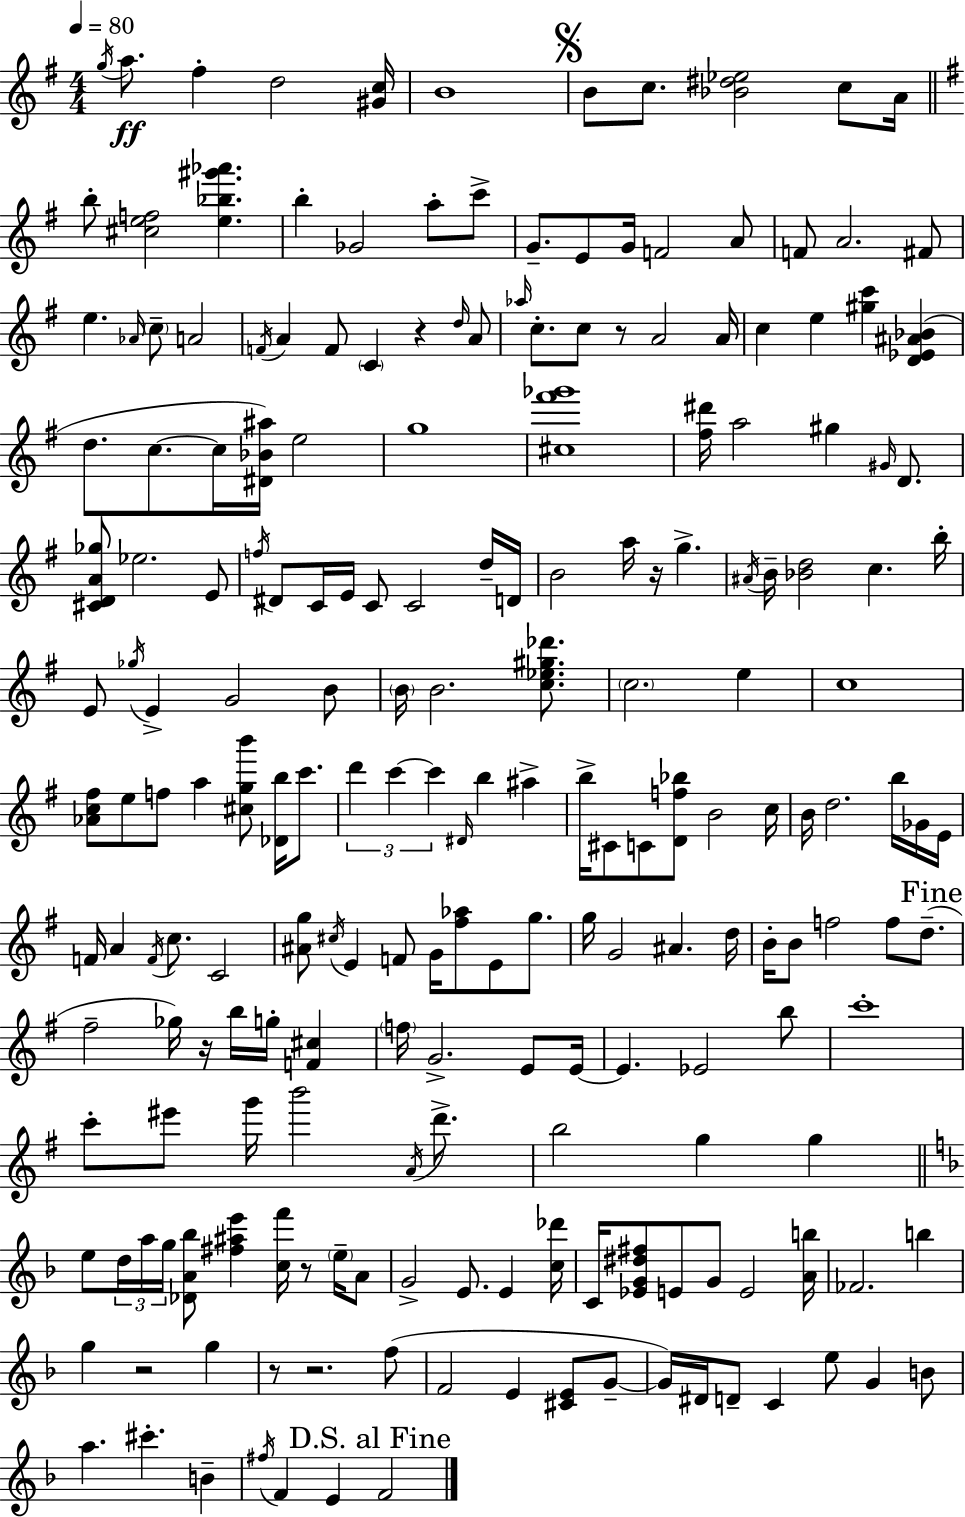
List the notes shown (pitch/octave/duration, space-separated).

{G5/s} A5/e. F#5/q D5/h [G#4,C5]/s B4/w B4/e C5/e. [Bb4,D#5,Eb5]/h C5/e A4/s B5/e [C#5,E5,F5]/h [E5,Bb5,G#6,Ab6]/q. B5/q Gb4/h A5/e C6/e G4/e. E4/e G4/s F4/h A4/e F4/e A4/h. F#4/e E5/q. {Ab4/s} C5/e A4/h {F4/s} A4/q F4/e C4/q R/q {D5/s} A4/e {Ab5/s} C5/e. C5/e R/e A4/h A4/s C5/q E5/q [G#5,C6]/q [D4,Eb4,A#4,Bb4]/q D5/e. C5/e. C5/s [D#4,Bb4,A#5]/s E5/h G5/w [C#5,F#6,Gb6]/w [F#5,D#6]/s A5/h G#5/q {G#4/s} D4/e. [C#4,D4,A4,Gb5]/e Eb5/h. E4/e {F5/s} D#4/e C4/s E4/s C4/e C4/h D5/s D4/s B4/h A5/s R/s G5/q. {A#4/s} B4/s [Bb4,D5]/h C5/q. B5/s E4/e {Gb5/s} E4/q G4/h B4/e B4/s B4/h. [C5,Eb5,G#5,Db6]/e. C5/h. E5/q C5/w [Ab4,C5,F#5]/e E5/e F5/e A5/q [C#5,G5,B6]/e [Db4,B5]/s C6/e. 3(D6/q C6/q C6/q) {D#4/s} B5/q A#5/q B5/s C#4/e C4/e [D4,F5,Bb5]/e B4/h C5/s B4/s D5/h. B5/s Gb4/s E4/s F4/s A4/q {F4/s} C5/e. C4/h [A#4,G5]/e {C#5/s} E4/q F4/e G4/s [F#5,Ab5]/e E4/e G5/e. G5/s G4/h A#4/q. D5/s B4/s B4/e F5/h F5/e D5/e. F#5/h Gb5/s R/s B5/s G5/s [F4,C#5]/q F5/s G4/h. E4/e E4/s E4/q. Eb4/h B5/e C6/w C6/e E#6/e G6/s B6/h {A4/s} D6/e. B5/h G5/q G5/q E5/e 3(D5/s A5/s G5/s) [Db4,A4,Bb5]/e [F#5,A#5,E6]/q [C5,F6]/s R/e E5/s A4/e G4/h E4/e. E4/q [C5,Db6]/s C4/s [Eb4,G4,D#5,F#5]/e E4/e G4/e E4/h [A4,B5]/s Fb4/h. B5/q G5/q R/h G5/q R/e R/h. F5/e F4/h E4/q [C#4,E4]/e G4/e G4/s D#4/s D4/e C4/q E5/e G4/q B4/e A5/q. C#6/q. B4/q {F#5/s} F4/q E4/q F4/h